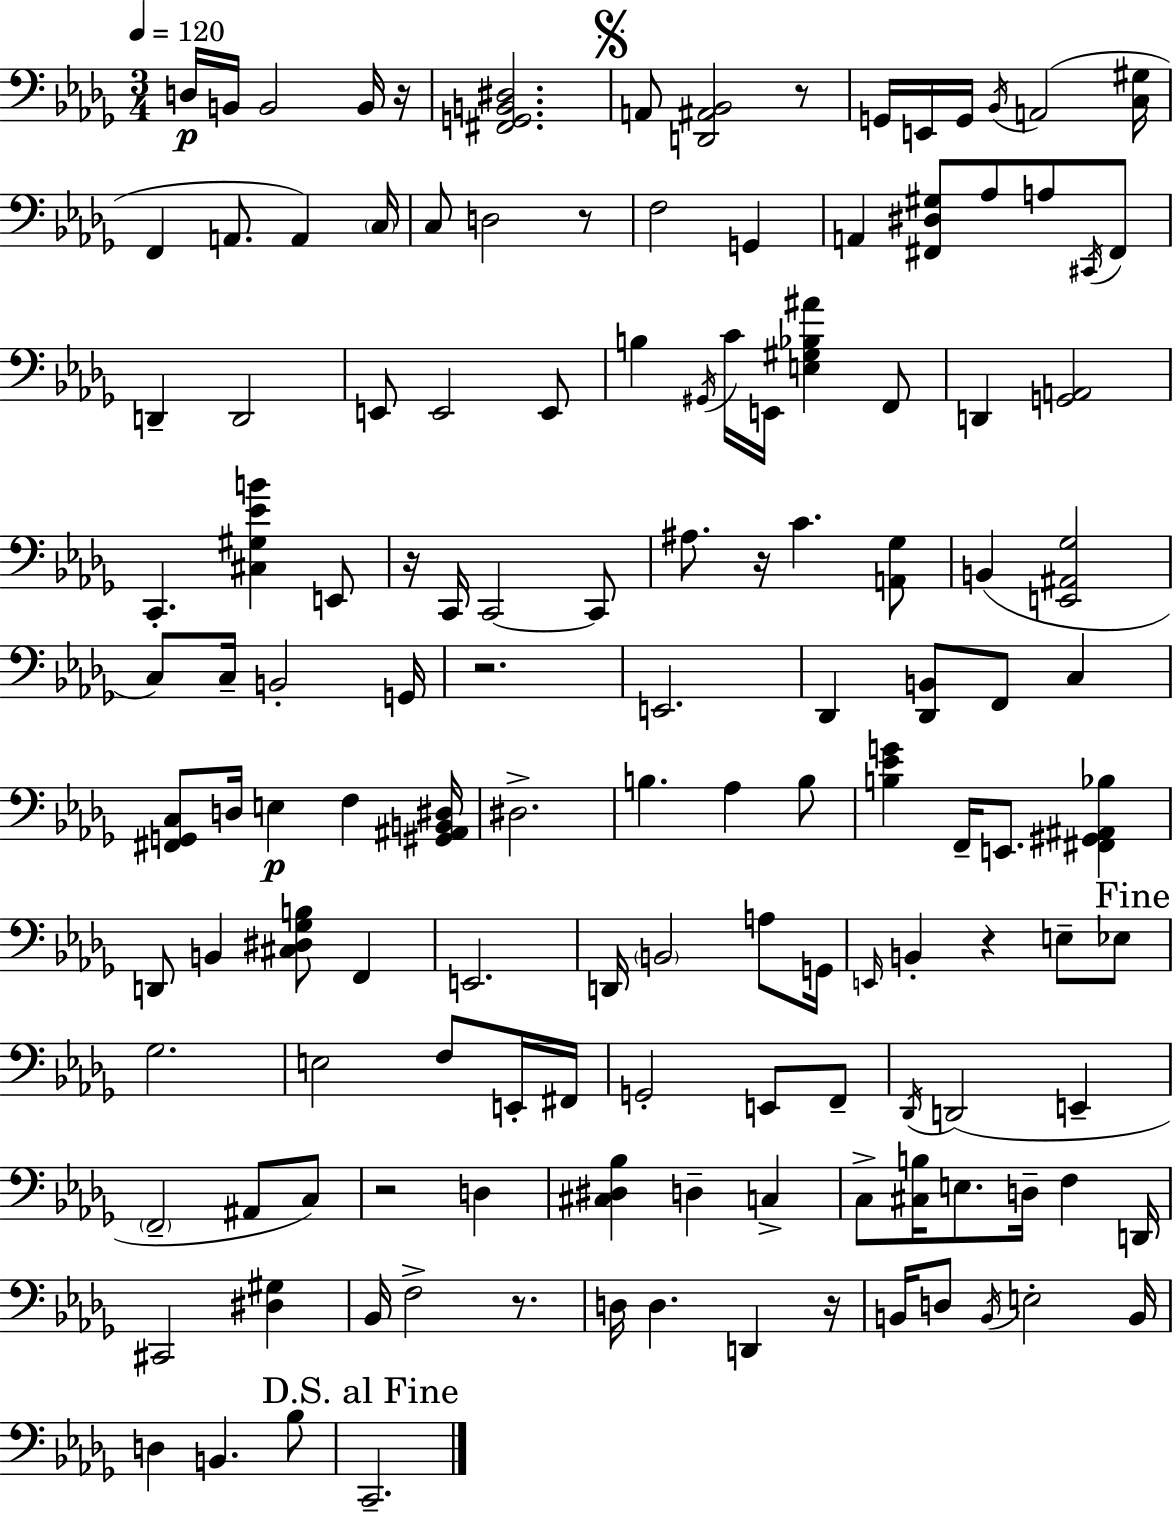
X:1
T:
M:3/4
L:1/8
Q:1/4=120
K:Bbm clef=bass
!p!=D,/2 =B,,/2 =B,,4 =B,,/2 z/2 | [^F,,=G,,=B,,^D,]6 !segno!| =A,, [=D,,^A,,B,,]4 z | =G,,/2 =E,,/2 =G,,/2 {/B,,/2} (=A,,4 [C,^G,]/2 |
F,,2 =A,,3/2 =A,,2) C,/2 | C, =D,4 z | F,4 =G,,2 | =A,,2 [^F,,^D,^G,] _A, =A, {/^C,,/2} ^F,, |
!tenuto!=D,,2 =D,,4 | =E,, =E,,4 =E,, | =B,2 {/^G,,/2} C/2 =E,,/2 [=E,^G,_B,^A]2 F,, | =D,,2 [=G,,=A,,]4 |
.C,,3 [^C,^G,E=B]2 =E,, | z/2 C,,/2 C,,4- C,, | ^A,3/2 z/2 C3 [=A,,G,] | (=B,,2 [=E,,^A,,G,]4 |
C,) !tenuto!C,/2 .=B,,4 =G,,/2 | z6 | =E,,6 | D,,2 [D,,=B,,] F,, C,2 |
[^F,,=G,,C,] =D,/2 !p!=E,2 =F,2 [^G,,^A,,=B,,^D,]/2 | !accent!^D,6 | =B,3 A,2 =B, | [=B,E=G]2 !tenuto!F,,/2 =E,,3/2 [^F,,^G,,^A,,_B,]2 |
=D,, =B,,2 [^C,^D,G,=B,] F,,2 | =E,,6 | =D,,/2 =B,,4 =A, =G,,/2 | {=E,,/2} .=B,,2 z2 !tenuto!=E, _E, "^Fine"|
G,6 | =E,4 F, .=E,,/2 ^F,,/2 | .=G,,4 =E,, !tenuto!F,, | {/D,,/2} (=D,,4 !tenuto!=E,,2 |
!tenuto!F,,4 ^A,, C,) | z4 =D,2 | [^C,^D,B,]2 !tenuto!=D,2 !accent!=C,2 | !accent!C, [^C,=B,]/2 =E,3/2 !tenuto!=D,/2 F,2 =D,,/2 |
^C,,4 [^D,^G,]2 | B,,/2 !accent!F,4 z3/2 | =D,/2 =D,3 =D,,2 z/2 | =B,,/2 =D, {/=B,,/2} .=E,4 =B,,/2 |
=D,2 =B,,3 _B, | !tenuto!C,,6 "^D.S. al Fine"|]